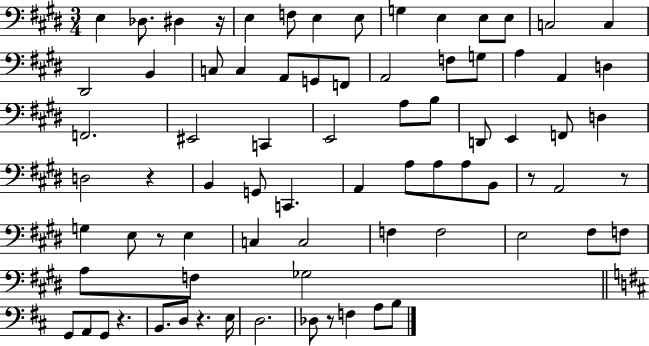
E3/q Db3/e. D#3/q R/s E3/q F3/e E3/q E3/e G3/q E3/q E3/e E3/e C3/h C3/q D#2/h B2/q C3/e C3/q A2/e G2/e F2/e A2/h F3/e G3/e A3/q A2/q D3/q F2/h. E#2/h C2/q E2/h A3/e B3/e D2/e E2/q F2/e D3/q D3/h R/q B2/q G2/e C2/q. A2/q A3/e A3/e A3/e B2/e R/e A2/h R/e G3/q E3/e R/e E3/q C3/q C3/h F3/q F3/h E3/h F#3/e F3/e A3/e F3/e Gb3/h G2/e A2/e G2/e R/q. B2/e. D3/e R/q. E3/s D3/h. Db3/e R/e F3/q A3/e B3/e